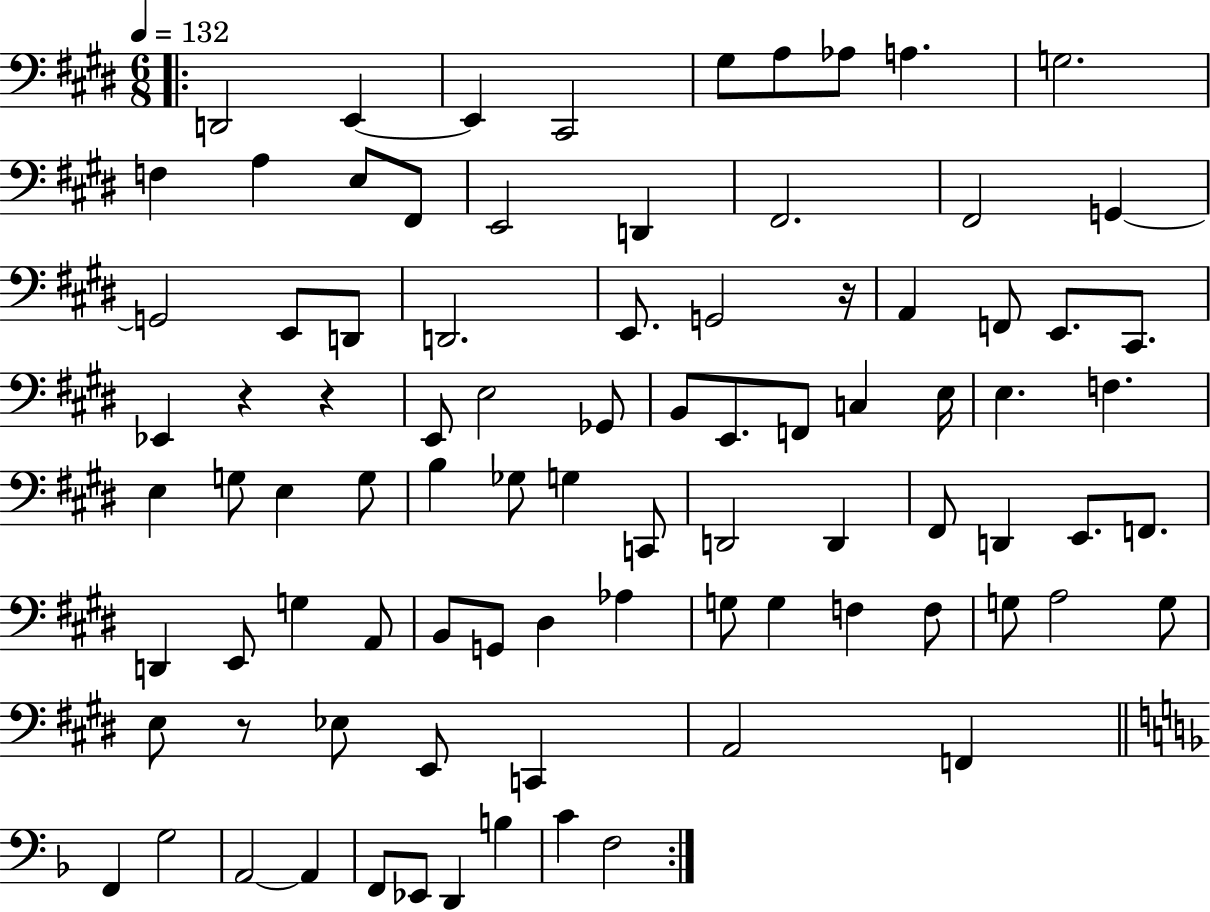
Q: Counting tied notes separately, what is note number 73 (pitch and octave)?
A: A2